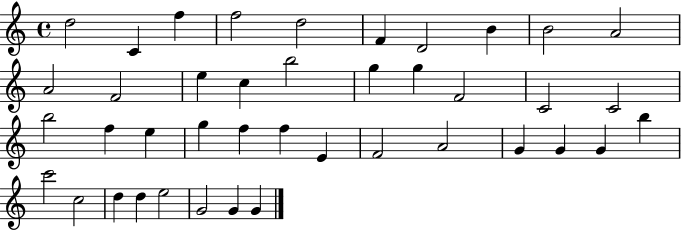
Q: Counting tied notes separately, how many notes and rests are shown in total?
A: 41